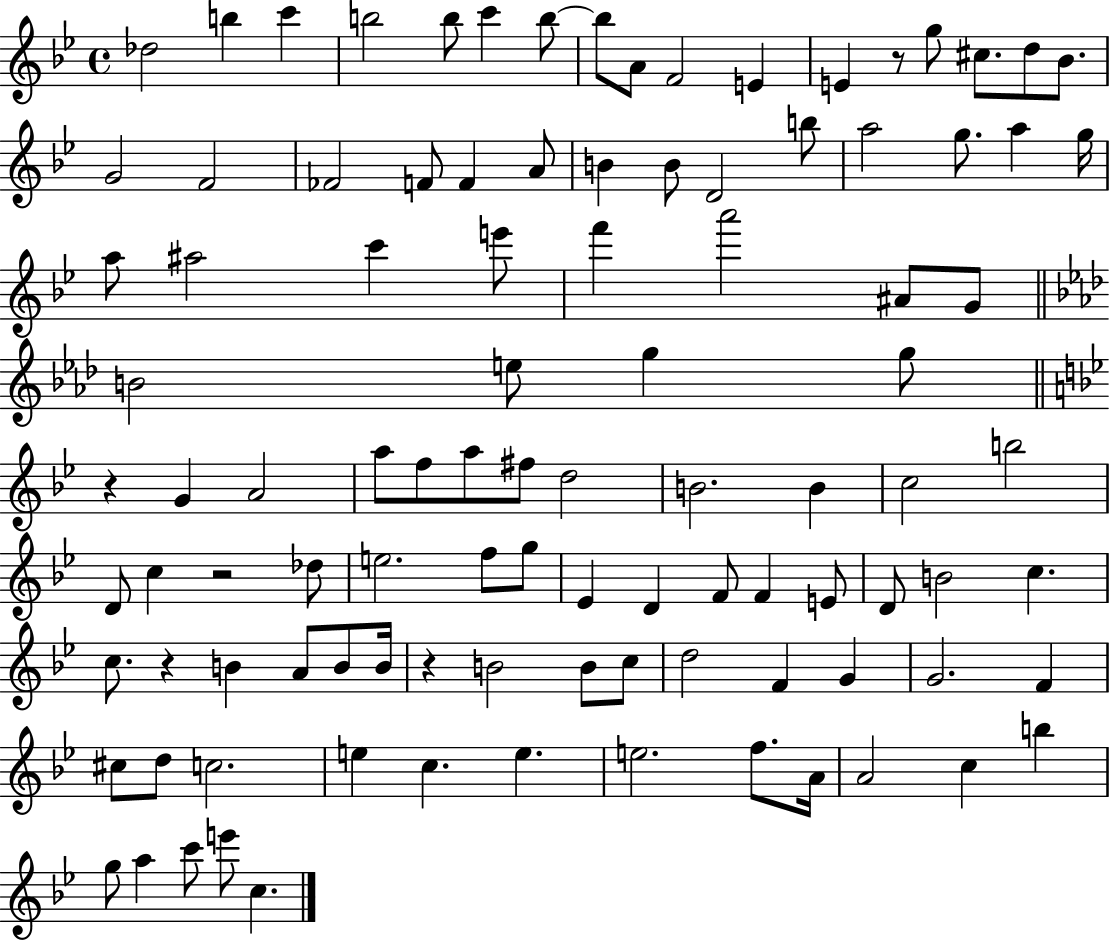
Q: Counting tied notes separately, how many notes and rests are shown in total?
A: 102